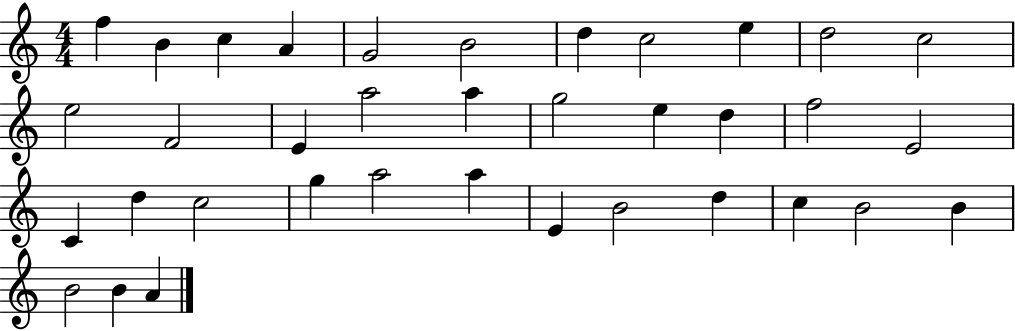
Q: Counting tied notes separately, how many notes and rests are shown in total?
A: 36